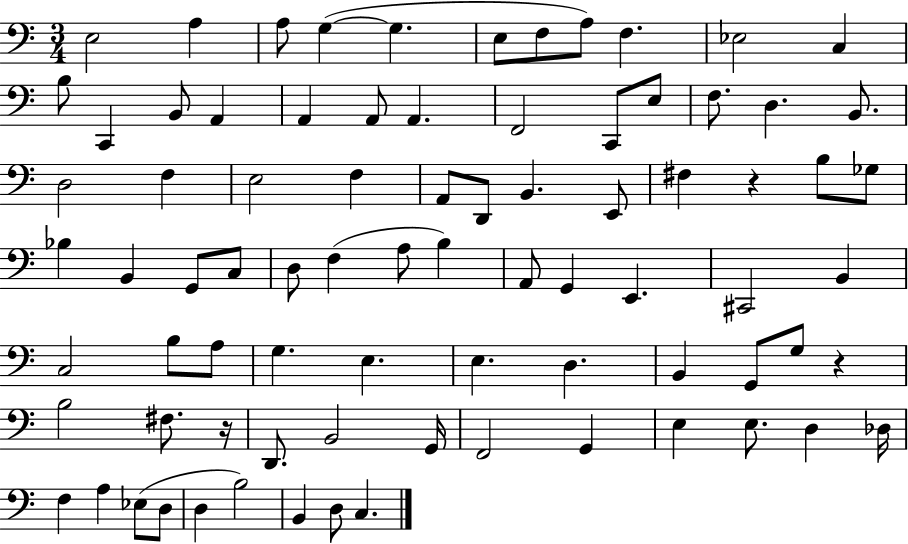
{
  \clef bass
  \numericTimeSignature
  \time 3/4
  \key c \major
  e2 a4 | a8 g4~( g4. | e8 f8 a8) f4. | ees2 c4 | \break b8 c,4 b,8 a,4 | a,4 a,8 a,4. | f,2 c,8 e8 | f8. d4. b,8. | \break d2 f4 | e2 f4 | a,8 d,8 b,4. e,8 | fis4 r4 b8 ges8 | \break bes4 b,4 g,8 c8 | d8 f4( a8 b4) | a,8 g,4 e,4. | cis,2 b,4 | \break c2 b8 a8 | g4. e4. | e4. d4. | b,4 g,8 g8 r4 | \break b2 fis8. r16 | d,8. b,2 g,16 | f,2 g,4 | e4 e8. d4 des16 | \break f4 a4 ees8( d8 | d4 b2) | b,4 d8 c4. | \bar "|."
}